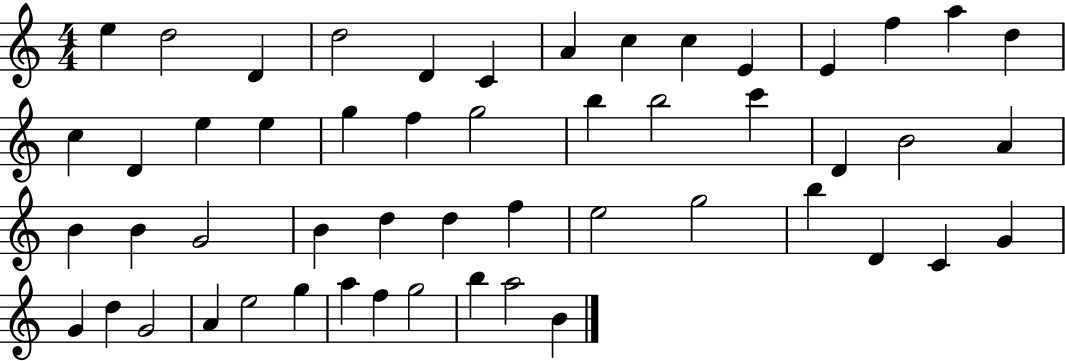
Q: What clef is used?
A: treble